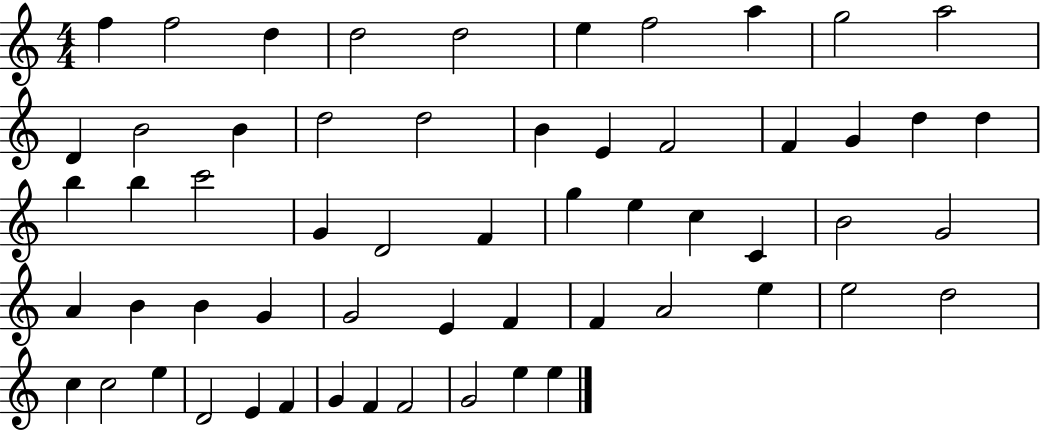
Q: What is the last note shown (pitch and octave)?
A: E5